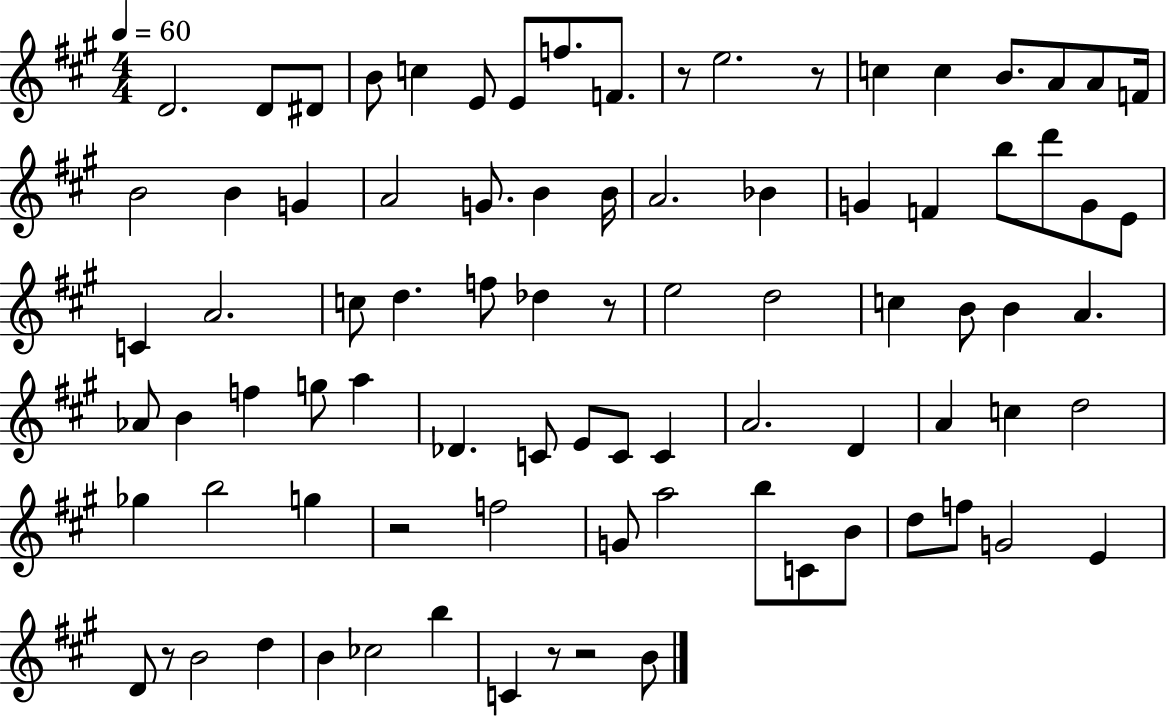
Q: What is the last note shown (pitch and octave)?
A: B4